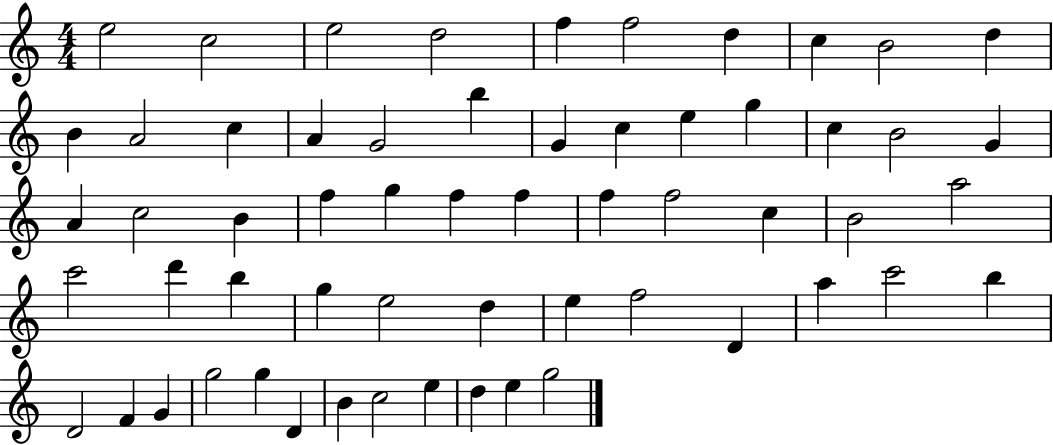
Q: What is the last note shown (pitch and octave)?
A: G5